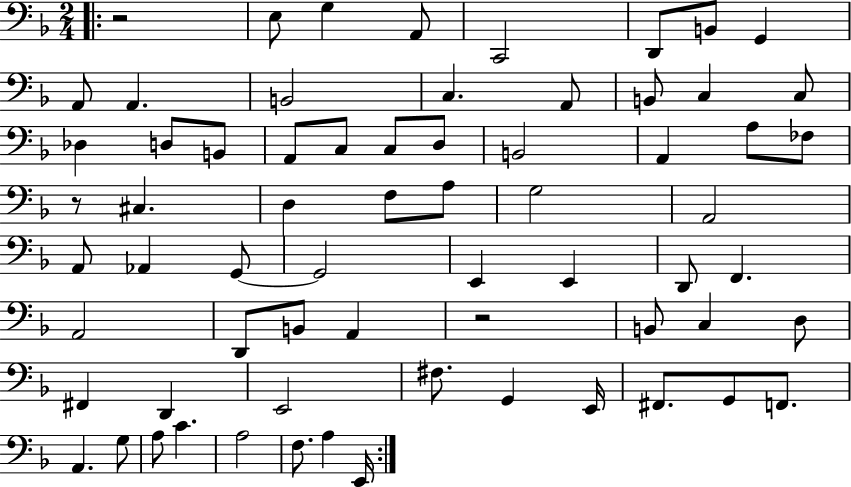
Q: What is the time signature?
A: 2/4